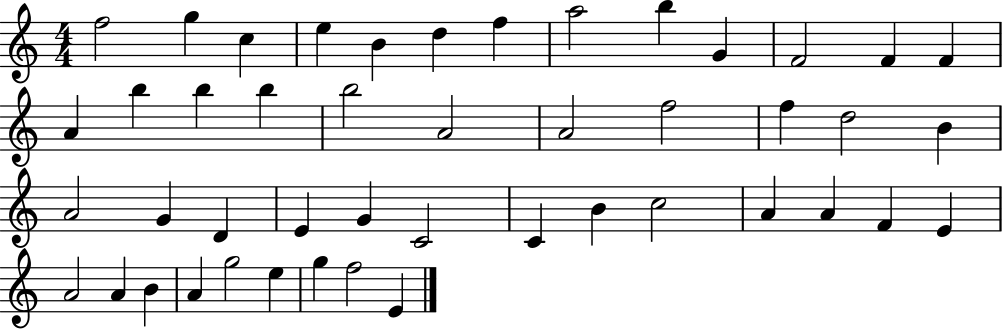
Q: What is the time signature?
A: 4/4